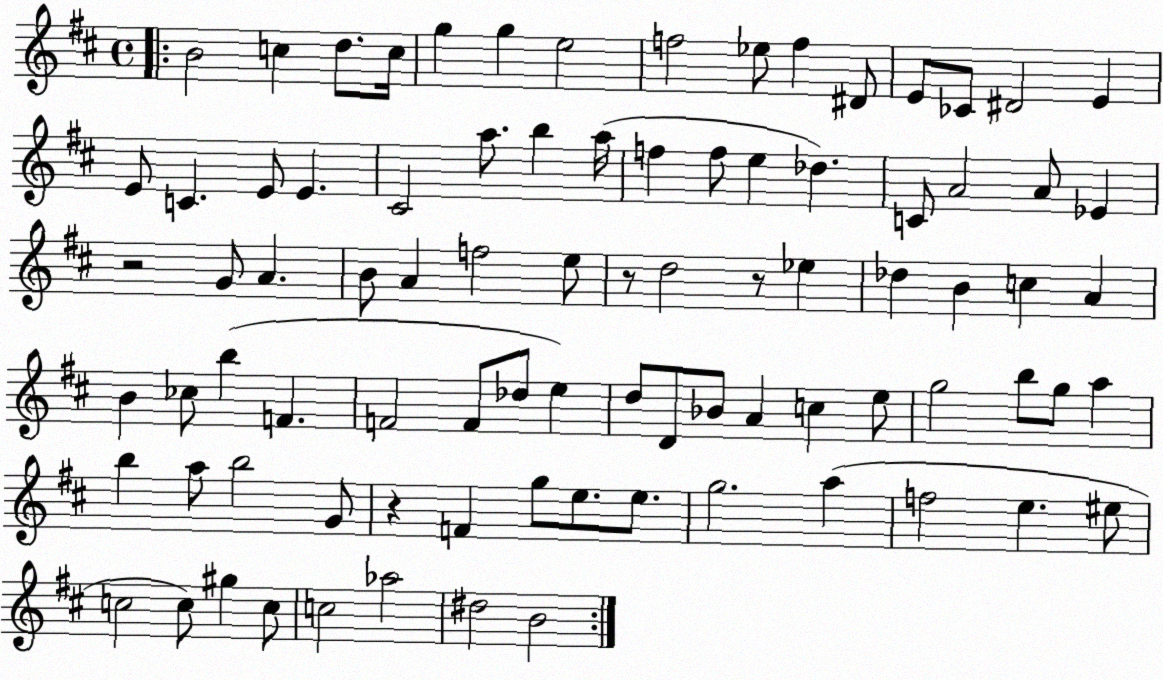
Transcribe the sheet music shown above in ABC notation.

X:1
T:
M:C
L:1/8
K:D
|: B4 =c2 d3/2 =c/2 | g2 g2 e4 | =f4 _e =f2 ^D | E _C ^D4 E2 |
E =C3 E E3 | C4 a3/2 b2 (a/2 | =f2 =f e2 _d3) | =C A4 A _E2 |
z4 G A3 | B A2 =f4 e | z d4 z _e2 | _d2 B2 =c2 A2 |
B2 _c (b2 =F3 | =F4 =F _d e2) | d D _B A2 =c2 e | g4 b g a2 |
b2 a b4 G | z2 =F2 g e3/2 e3/2 | g6 (a2 | =f4 e3 ^e |
=c4 =c) ^g2 =c | =c4 _a4 | ^d4 B4 :|